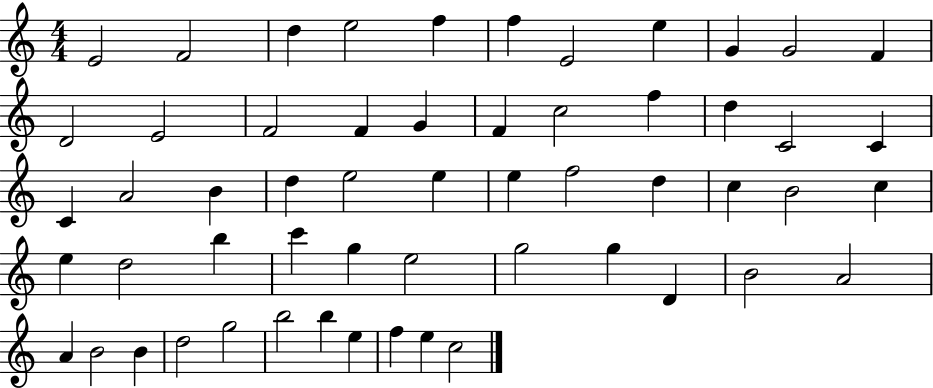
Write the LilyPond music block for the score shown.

{
  \clef treble
  \numericTimeSignature
  \time 4/4
  \key c \major
  e'2 f'2 | d''4 e''2 f''4 | f''4 e'2 e''4 | g'4 g'2 f'4 | \break d'2 e'2 | f'2 f'4 g'4 | f'4 c''2 f''4 | d''4 c'2 c'4 | \break c'4 a'2 b'4 | d''4 e''2 e''4 | e''4 f''2 d''4 | c''4 b'2 c''4 | \break e''4 d''2 b''4 | c'''4 g''4 e''2 | g''2 g''4 d'4 | b'2 a'2 | \break a'4 b'2 b'4 | d''2 g''2 | b''2 b''4 e''4 | f''4 e''4 c''2 | \break \bar "|."
}